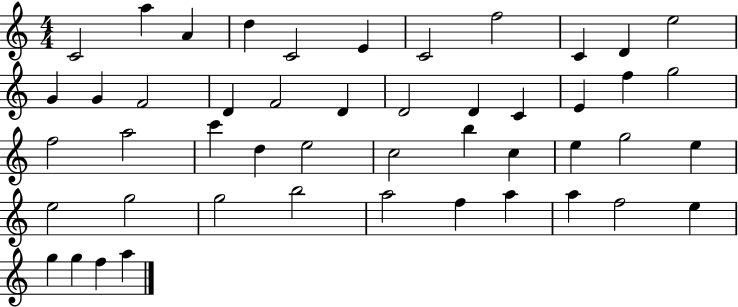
X:1
T:
M:4/4
L:1/8
K:C
C4 a2 A2 | d2 C4 E2 | C4 f4 | C2 D2 e4 |
G2 G2 F4 | D2 F4 D2 | D4 D2 C2 | E2 f2 g4 |
f4 a4 | c'2 d2 e4 | c4 b2 c2 | e2 g4 e2 |
e4 g4 | g4 b4 | a4 f2 a2 | a2 f4 e2 |
g2 g2 f2 a2 |]